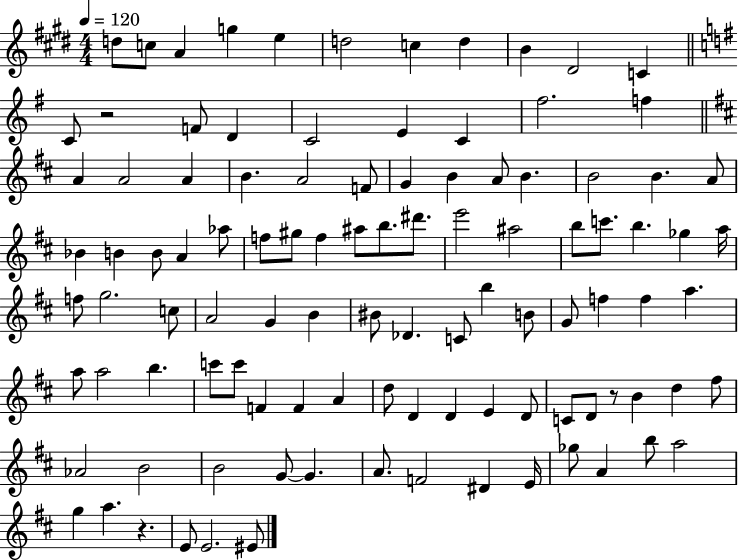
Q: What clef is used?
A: treble